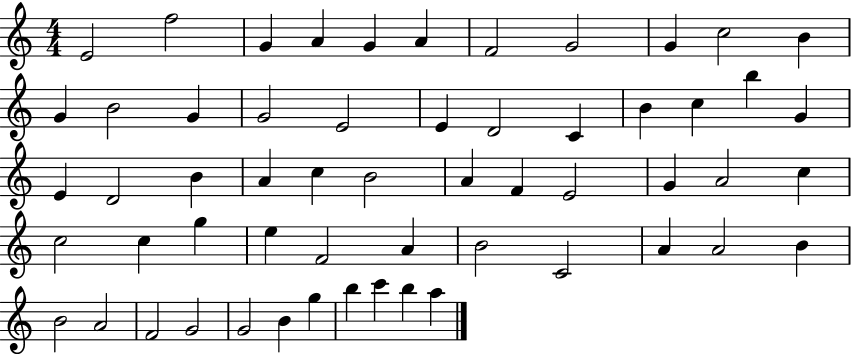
X:1
T:
M:4/4
L:1/8
K:C
E4 f4 | G2 A2 G2 A2 | F4 G4 | G2 c4 B2 |
G2 B4 G2 | G4 E4 | E2 D4 C2 | B2 c2 b2 G2 |
E2 D4 B2 | A2 c2 B4 | A2 F2 E4 | G2 A4 c2 |
c4 c2 g2 | e2 F4 A2 | B4 C4 | A2 A4 B2 |
B4 A4 | F4 G4 | G4 B2 g2 | b2 c'2 b2 a2 |]